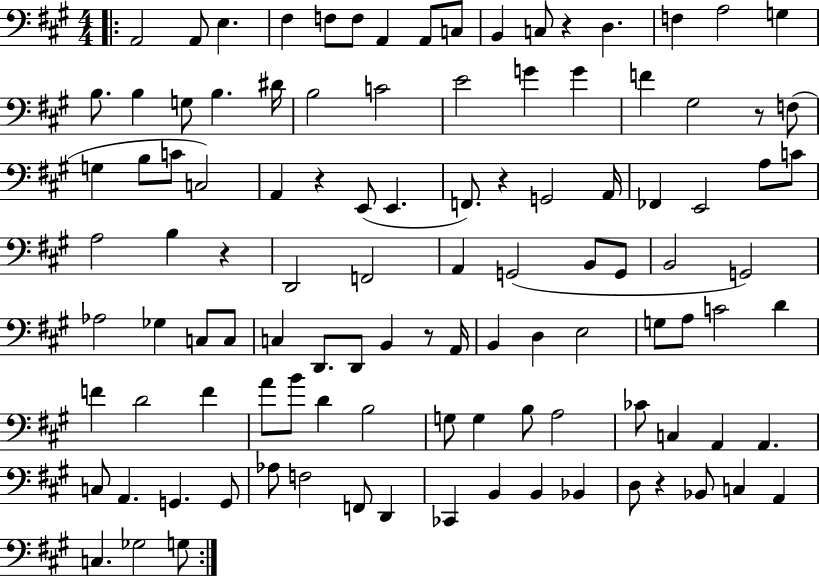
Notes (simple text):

A2/h A2/e E3/q. F#3/q F3/e F3/e A2/q A2/e C3/e B2/q C3/e R/q D3/q. F3/q A3/h G3/q B3/e. B3/q G3/e B3/q. D#4/s B3/h C4/h E4/h G4/q G4/q F4/q G#3/h R/e F3/e G3/q B3/e C4/e C3/h A2/q R/q E2/e E2/q. F2/e. R/q G2/h A2/s Fb2/q E2/h A3/e C4/e A3/h B3/q R/q D2/h F2/h A2/q G2/h B2/e G2/e B2/h G2/h Ab3/h Gb3/q C3/e C3/e C3/q D2/e. D2/e B2/q R/e A2/s B2/q D3/q E3/h G3/e A3/e C4/h D4/q F4/q D4/h F4/q A4/e B4/e D4/q B3/h G3/e G3/q B3/e A3/h Cb4/e C3/q A2/q A2/q. C3/e A2/q. G2/q. G2/e Ab3/e F3/h F2/e D2/q Cb2/q B2/q B2/q Bb2/q D3/e R/q Bb2/e C3/q A2/q C3/q. Gb3/h G3/e